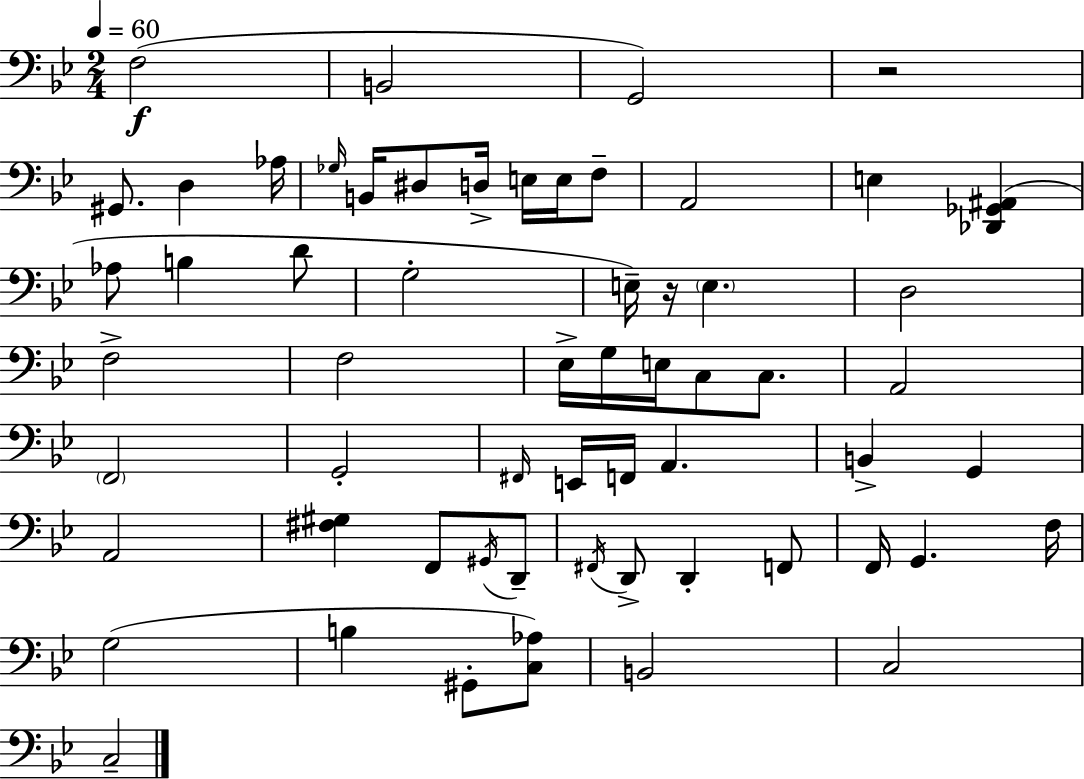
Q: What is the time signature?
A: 2/4